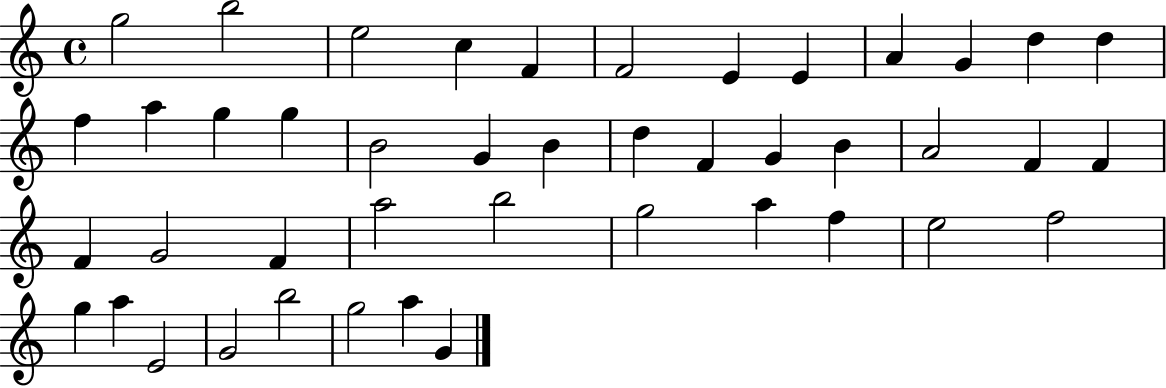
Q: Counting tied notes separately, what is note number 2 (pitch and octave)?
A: B5